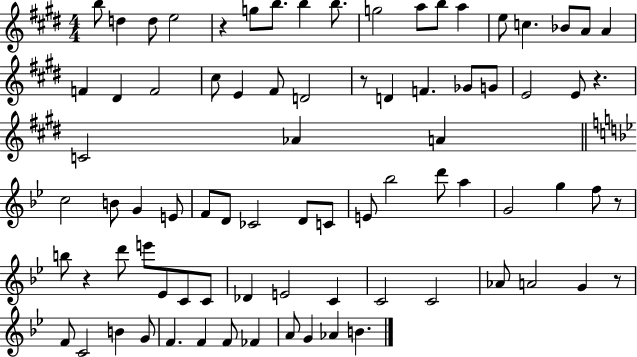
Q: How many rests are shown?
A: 6